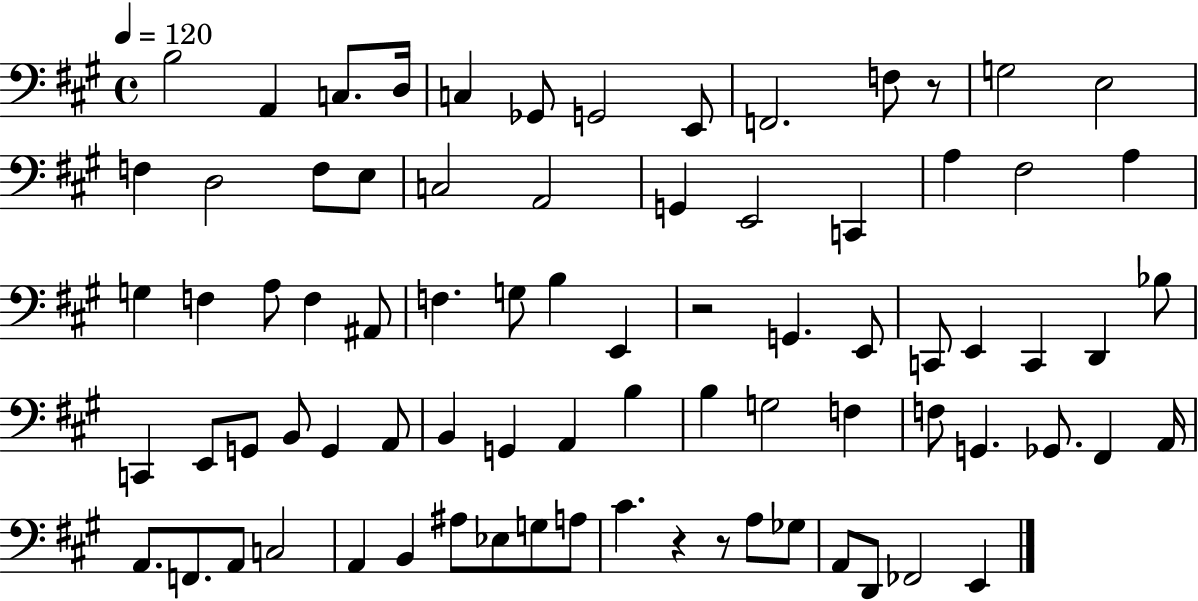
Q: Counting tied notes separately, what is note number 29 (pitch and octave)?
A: A#2